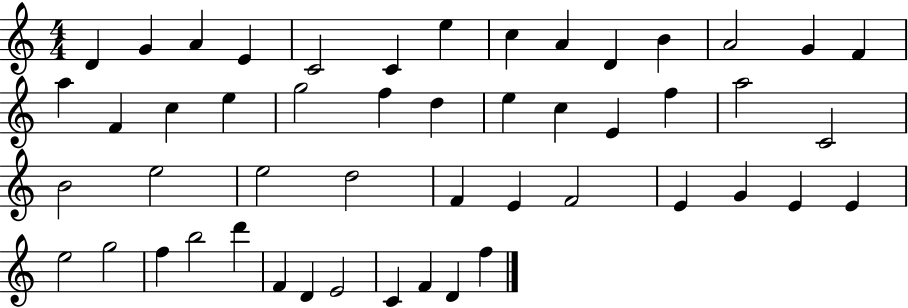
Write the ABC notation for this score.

X:1
T:
M:4/4
L:1/8
K:C
D2 G2 A2 E2 | C4 C2 e2 | c2 A2 D2 B2 | A4 G2 F2 |
a2 F2 c2 e2 | g4 f2 d2 | e2 c2 E2 f2 | a4 C4 |
B4 e4 | e4 d4 | F2 E2 F4 | E2 G2 E2 E2 |
e4 g4 | f2 b4 d'2 | F2 D2 E4 | C2 F2 D2 f2 |]